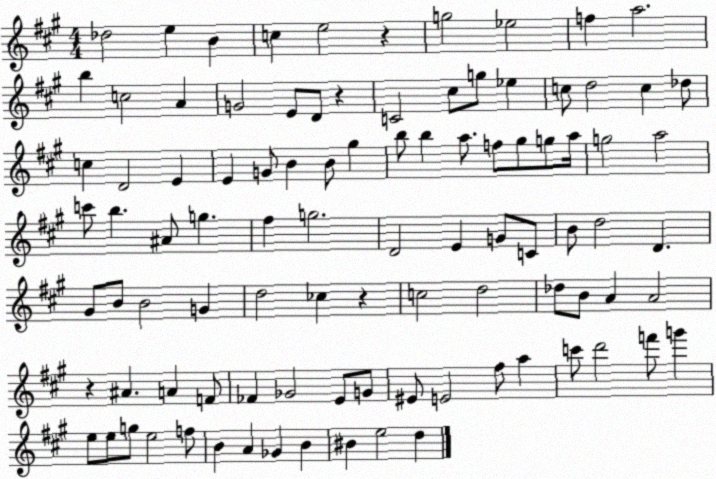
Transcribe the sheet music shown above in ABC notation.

X:1
T:
M:4/4
L:1/8
K:A
_d4 e2 B2 | =c2 e4 z2 | =g4 _e4 | =f2 a6 |
b2 =c4 A2 | =G4 E D z2 | =C4 ^c =g _e2 | =c d4 =c2 _d |
=c2 D4 E2 | E2 =G B2 B ^g2 | b b2 a3/2 =f g =g a/2 | =g4 a4 |
=c' b3 ^A =g3 | f2 =g6 | D4 E2 =G =C | B d4 D3 |
G B B4 =G2 | d4 _c2 z2 | =c4 d4 | _d B A2 A4 |
z2 ^A3 =A2 =F | _F2 _G4 E =G | ^E =E4 f a2 | =c' d'4 =f' =g'2 |
e e =g e4 =f | B2 A2 _G2 B2 | ^B2 e4 d2 |]